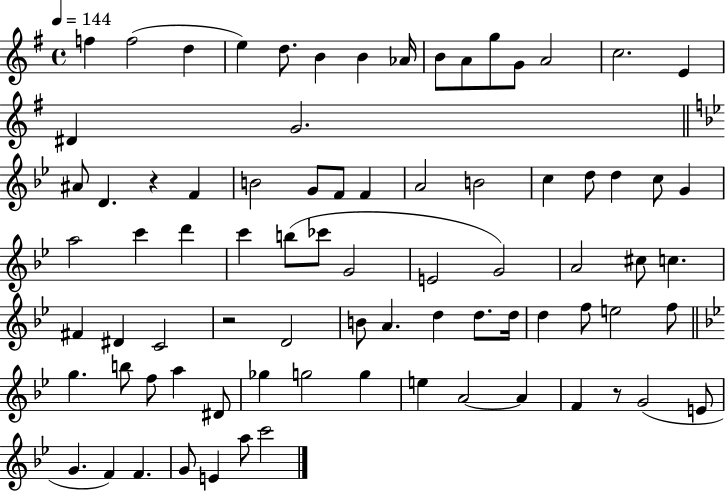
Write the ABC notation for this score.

X:1
T:
M:C
L:1/8
Q:1/4=144
K:G
=f2 (=f4 d2 | e2) d3/2 B2 B2 _A/2 | B A g G A4 | c6 E2 |
^D2 G6 ||
K:Bb
^A D3 z2 F2 | =B4 G F F2 | A4 =B4 | c2 d d2 c G2 |
a4 c'2 d'2 | c'2 (=b _c' G4 | =E4 G4) | A4 ^c =c3 |
^F2 ^D2 C4 | z4 D4 | =B A3 d2 d3/2 d/2 | d2 f =e4 f ||
K:Bb
g3 =b f a2 ^D | _g2 =g4 =g2 | =e2 A4- A2 | F2 z (G4 =E |
G3 F2) F3 | G =E2 a c'4 |]